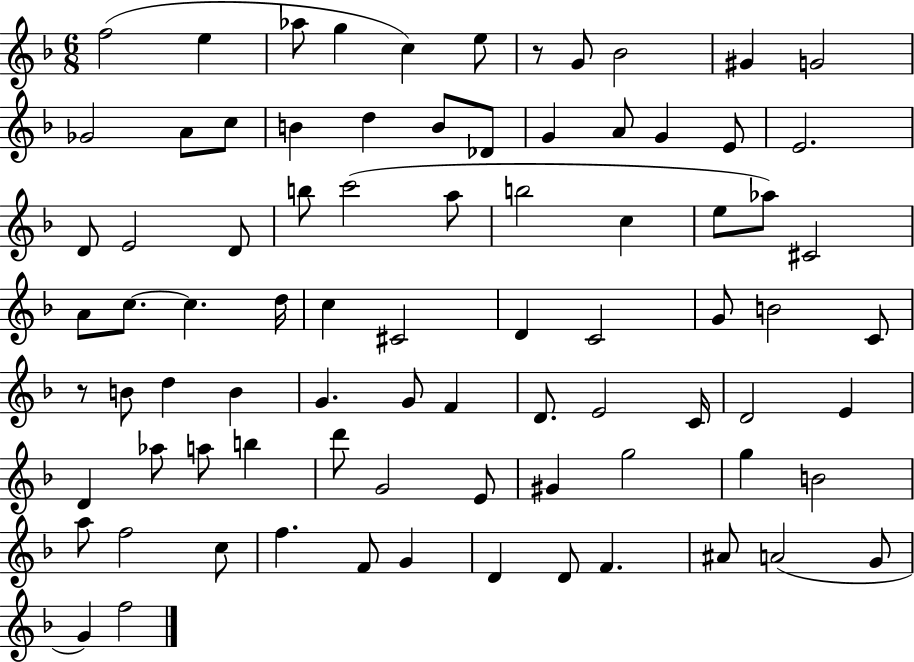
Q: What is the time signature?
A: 6/8